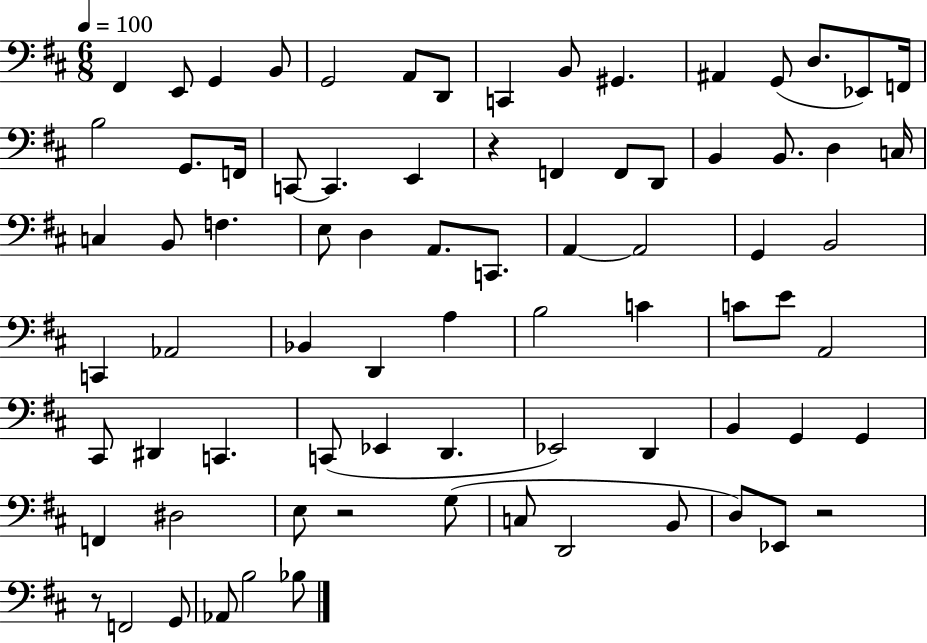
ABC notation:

X:1
T:
M:6/8
L:1/8
Q:1/4=100
K:D clef=bass
F,,2 E,, G,,2 B,, | G,,4 A,, D,, | =C,,2 B,, ^G,,3 | ^A,,2 (G,, D,3/2 _E,,) =F,,/2 |
B,4 G,,3/2 =F,,/2 | =C,,- =C,,3 E,,2 | z2 =F,,2 =F,, D,, | B,,2 B,,3/2 D,2 =C,/2 |
=C,2 B,, =F,3 | E, D,2 A,,3/2 =C,,3/2 | A,,2- A,,4 | G,,2 B,,4 |
=C,,2 _A,,4 | _B,,2 D,,2 A,2 | B,4 =C2 | =C E A,,4 |
C,, ^D,,2 =C,,3 | (=C,, _E,,2 D,,3 | _E,,4) D,,2 | B,,2 G,,2 G,,2 |
=F,,2 ^D,4 | E, z4 (G, | =C, D,,4 B,, | D,) _E,, z4 |
z =F,,4 G,, | _A,, B,4 _B, |]